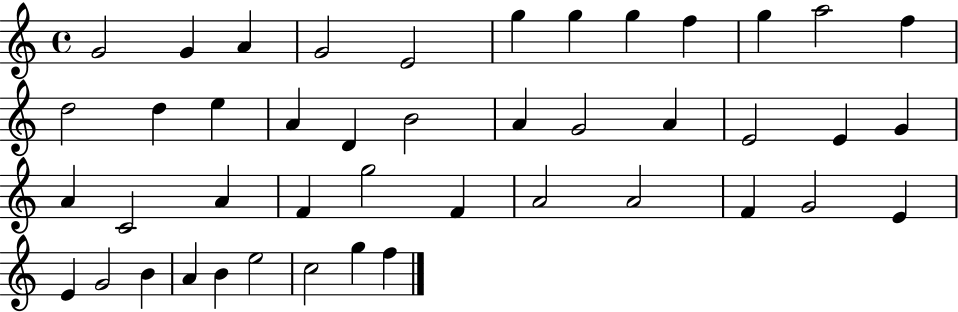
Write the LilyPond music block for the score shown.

{
  \clef treble
  \time 4/4
  \defaultTimeSignature
  \key c \major
  g'2 g'4 a'4 | g'2 e'2 | g''4 g''4 g''4 f''4 | g''4 a''2 f''4 | \break d''2 d''4 e''4 | a'4 d'4 b'2 | a'4 g'2 a'4 | e'2 e'4 g'4 | \break a'4 c'2 a'4 | f'4 g''2 f'4 | a'2 a'2 | f'4 g'2 e'4 | \break e'4 g'2 b'4 | a'4 b'4 e''2 | c''2 g''4 f''4 | \bar "|."
}